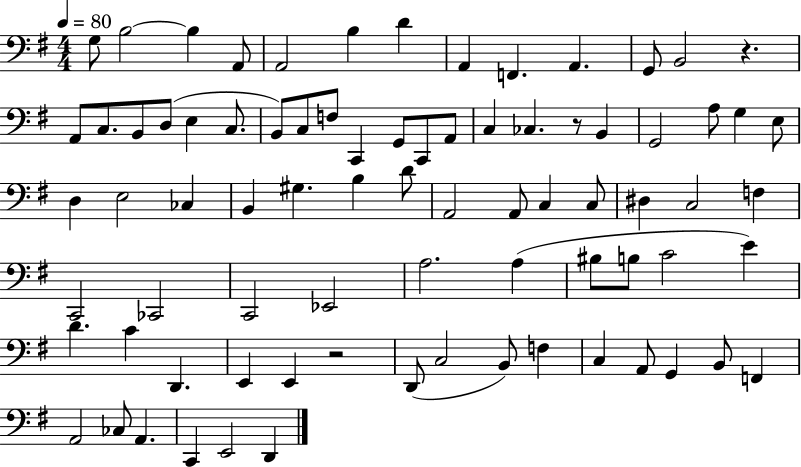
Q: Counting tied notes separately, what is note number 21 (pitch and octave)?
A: F3